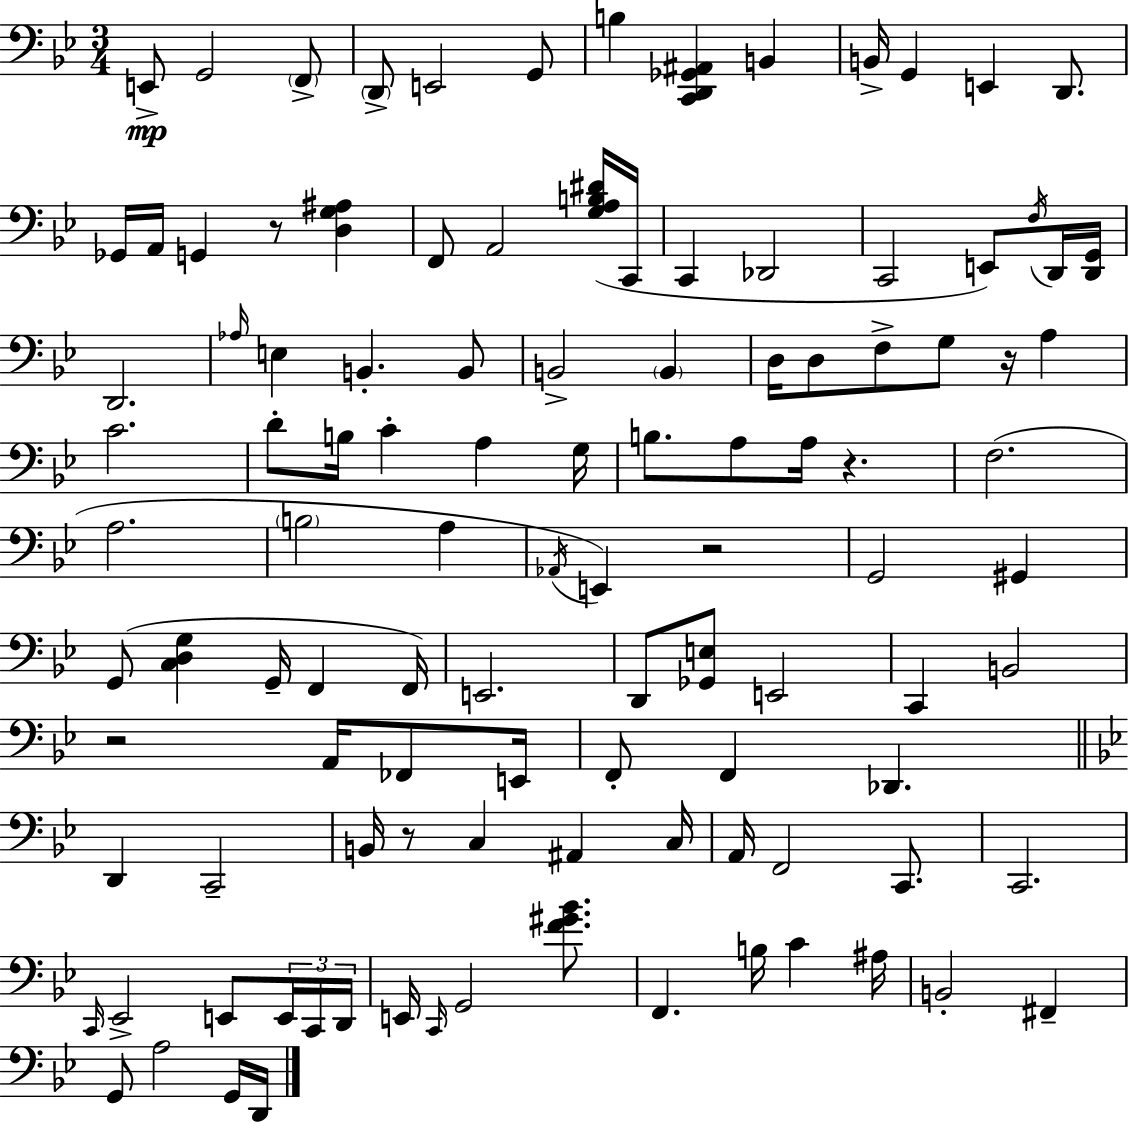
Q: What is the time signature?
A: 3/4